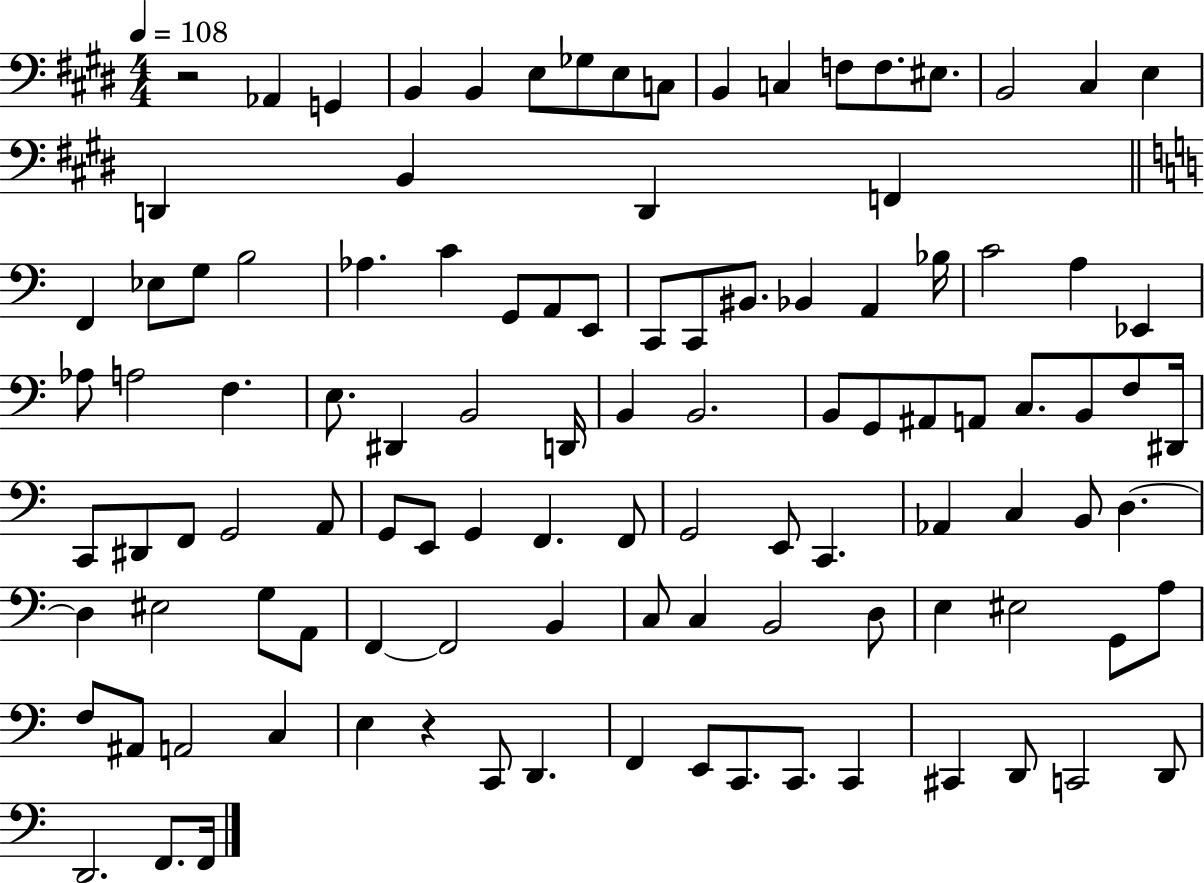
R/h Ab2/q G2/q B2/q B2/q E3/e Gb3/e E3/e C3/e B2/q C3/q F3/e F3/e. E#3/e. B2/h C#3/q E3/q D2/q B2/q D2/q F2/q F2/q Eb3/e G3/e B3/h Ab3/q. C4/q G2/e A2/e E2/e C2/e C2/e B#2/e. Bb2/q A2/q Bb3/s C4/h A3/q Eb2/q Ab3/e A3/h F3/q. E3/e. D#2/q B2/h D2/s B2/q B2/h. B2/e G2/e A#2/e A2/e C3/e. B2/e F3/e D#2/s C2/e D#2/e F2/e G2/h A2/e G2/e E2/e G2/q F2/q. F2/e G2/h E2/e C2/q. Ab2/q C3/q B2/e D3/q. D3/q E#3/h G3/e A2/e F2/q F2/h B2/q C3/e C3/q B2/h D3/e E3/q E#3/h G2/e A3/e F3/e A#2/e A2/h C3/q E3/q R/q C2/e D2/q. F2/q E2/e C2/e. C2/e. C2/q C#2/q D2/e C2/h D2/e D2/h. F2/e. F2/s